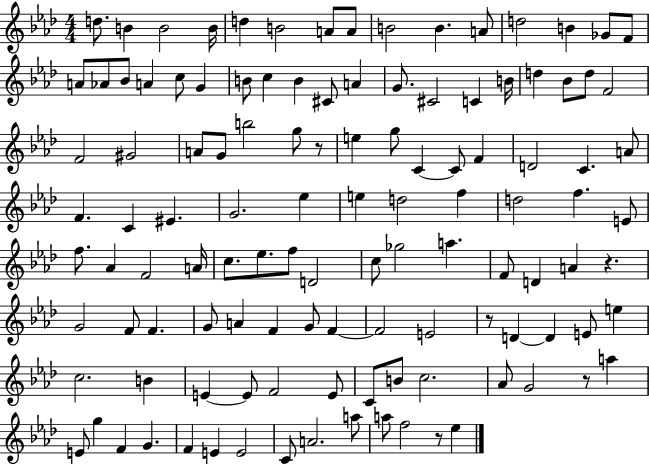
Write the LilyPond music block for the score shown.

{
  \clef treble
  \numericTimeSignature
  \time 4/4
  \key aes \major
  d''8. b'4 b'2 b'16 | d''4 b'2 a'8 a'8 | b'2 b'4. a'8 | d''2 b'4 ges'8 f'8 | \break a'8 aes'8 bes'8 a'4 c''8 g'4 | b'8 c''4 b'4 cis'8 a'4 | g'8. cis'2 c'4 b'16 | d''4 bes'8 d''8 f'2 | \break f'2 gis'2 | a'8 g'8 b''2 g''8 r8 | e''4 g''8 c'4~ c'8 f'4 | d'2 c'4. a'8 | \break f'4. c'4 eis'4. | g'2. ees''4 | e''4 d''2 f''4 | d''2 f''4. e'8 | \break f''8. aes'4 f'2 a'16 | c''8. ees''8. f''8 d'2 | c''8 ges''2 a''4. | f'8 d'4 a'4 r4. | \break g'2 f'8 f'4. | g'8 a'4 f'4 g'8 f'4~ | f'2 e'2 | r8 d'4~ d'4 e'8 e''4 | \break c''2. b'4 | e'4~ e'8 f'2 e'8 | c'8 b'8 c''2. | aes'8 g'2 r8 a''4 | \break e'8 g''4 f'4 g'4. | f'4 e'4 e'2 | c'8 a'2. a''8 | a''8 f''2 r8 ees''4 | \break \bar "|."
}